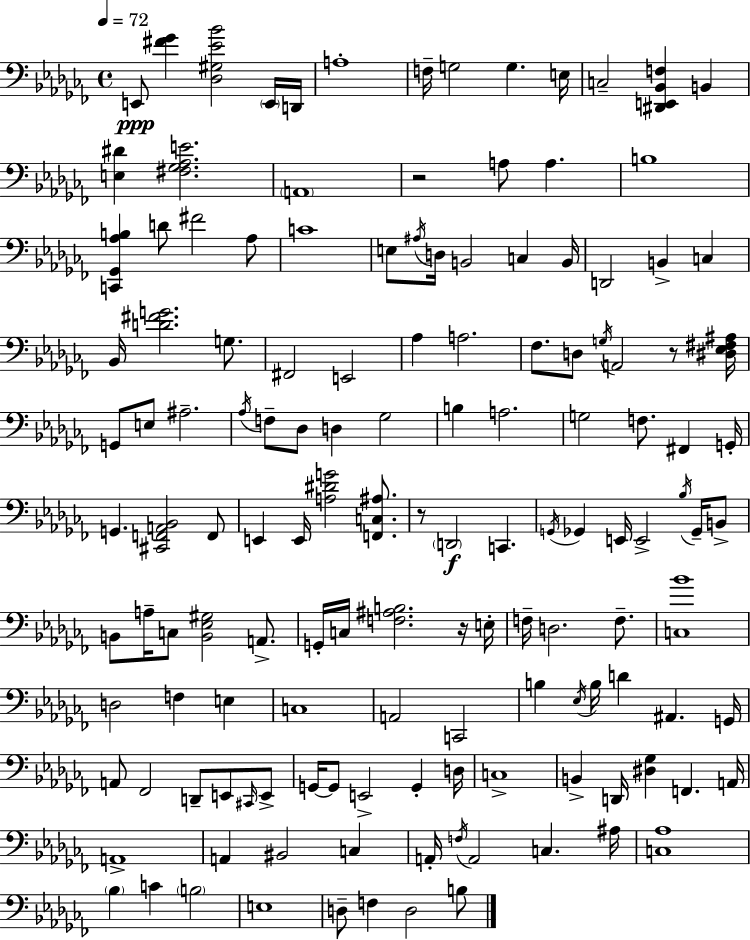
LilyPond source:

{
  \clef bass
  \time 4/4
  \defaultTimeSignature
  \key aes \minor
  \tempo 4 = 72
  e,8\ppp <fis' ges'>4 <des gis ees' bes'>2 \parenthesize e,16 d,16 | a1-. | f16-- g2 g4. e16 | c2-- <dis, e, bes, f>4 b,4 | \break <e dis'>4 <fis ges aes e'>2. | \parenthesize a,1 | r2 a8 a4. | b1 | \break <c, ges, aes b>4 d'8 fis'2 aes8 | c'1 | e8 \acciaccatura { ais16 } d16 b,2 c4 b,16 | d,2 b,4-> c4 | \break bes,16 <d' fis' g'>2. g8. | fis,2 e,2 | aes4 a2. | fes8. d8 \acciaccatura { g16 } a,2 r8 <dis ees fis ais>16 | \break g,8 e8 ais2.-- | \acciaccatura { aes16 } f8-- des8 d4 ges2 | b4 a2. | g2 f8. fis,4 g,16-. | \break g,4. <cis, f, a, bes,>2 f,8 | e,4 e,16 <a dis' g'>2 <f, c ais>8. | r8 \parenthesize d,2\f c,4. | \acciaccatura { g,16 } ges,4 e,16 e,2-> \acciaccatura { bes16 } ges,16-- b,8-> | \break b,8 a16-- c8 <b, ees gis>2 a,8.-> | g,16-. c16 <f ais b>2. r16 e16-. | f16-- d2. f8.-- | <c bes'>1 | \break d2 f4 e4 | c1 | a,2 c,2 | b4 \acciaccatura { ees16 } b16 d'4 ais,4. g,16 | \break a,8 fes,2 d,8-- e,8 \grace { cis,16 } e,8-> | g,16~ g,8 e,2-> g,4-. d16 | c1-> | b,4-> d,16 <dis ges>4 f,4. a,16 | \break a,1-> | a,4 bis,2 c4 | a,16-. \acciaccatura { f16 } a,2 c4. ais16 | <c aes>1 | \break \parenthesize bes4 c'4 \parenthesize b2 | e1 | d8-- f4 d2 b8 | \bar "|."
}